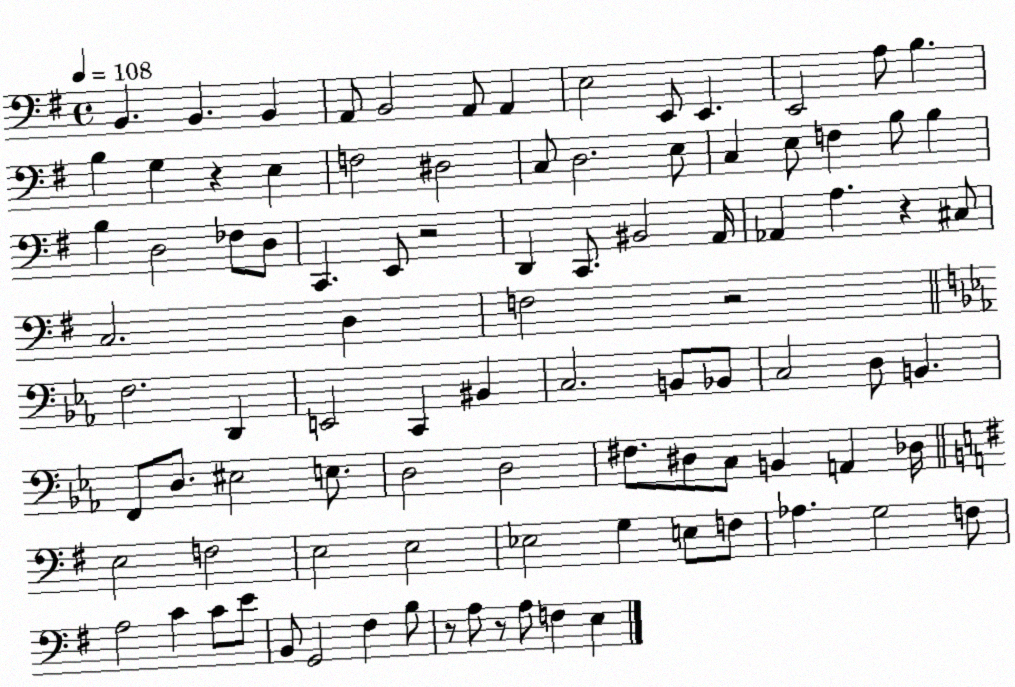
X:1
T:
M:C
L:1/8
Q:1/4=108
K:G clef=bass
B,,3 B,,3 B,,2 | A,, B,,4 A,, A,,2 | E,4 E,, E,,3 | E,,4 A, B,3 |
B,2 G,2 z2 E,2 | =F,4 ^D,4 | C, D,6 E, | C,2 E, =F,2 B, B,2 |
B,2 D,4 _F, D, | C,,3 E,, z4 | D,,2 C,,3/2 ^B,,4 A,,/2 | _A,,2 =A,3 z2 ^C, |
C,6 D,2 | =F,4 z4 ||
K:Eb clef=bass
F,6 D,,2 | =E,,4 C,,2 ^B,,2 | C,6 =B,, _B,, | C,4 D, =B,,3 |
F,, D,3/2 ^E,4 =E,3/2 | D,4 D,4 | ^F,3/2 ^D, C, =B,,2 =A,,2 _D,/2 ||
K:G clef=bass
E,4 =F,4 | E,4 E,4 | _E,4 G,2 =E, =F, | _A,3 G,4 =F, |
A,4 C2 C E | B,, G,,4 F,2 B, | z A, z A, =F,2 E,2 |]